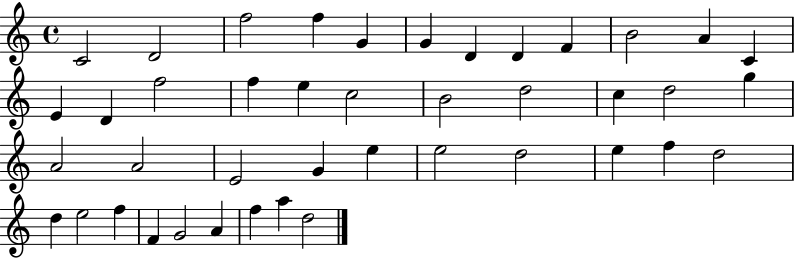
{
  \clef treble
  \time 4/4
  \defaultTimeSignature
  \key c \major
  c'2 d'2 | f''2 f''4 g'4 | g'4 d'4 d'4 f'4 | b'2 a'4 c'4 | \break e'4 d'4 f''2 | f''4 e''4 c''2 | b'2 d''2 | c''4 d''2 g''4 | \break a'2 a'2 | e'2 g'4 e''4 | e''2 d''2 | e''4 f''4 d''2 | \break d''4 e''2 f''4 | f'4 g'2 a'4 | f''4 a''4 d''2 | \bar "|."
}